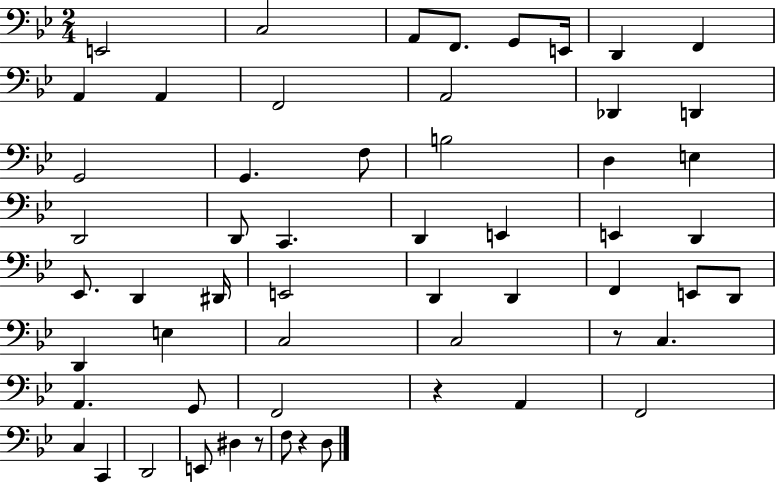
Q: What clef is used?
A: bass